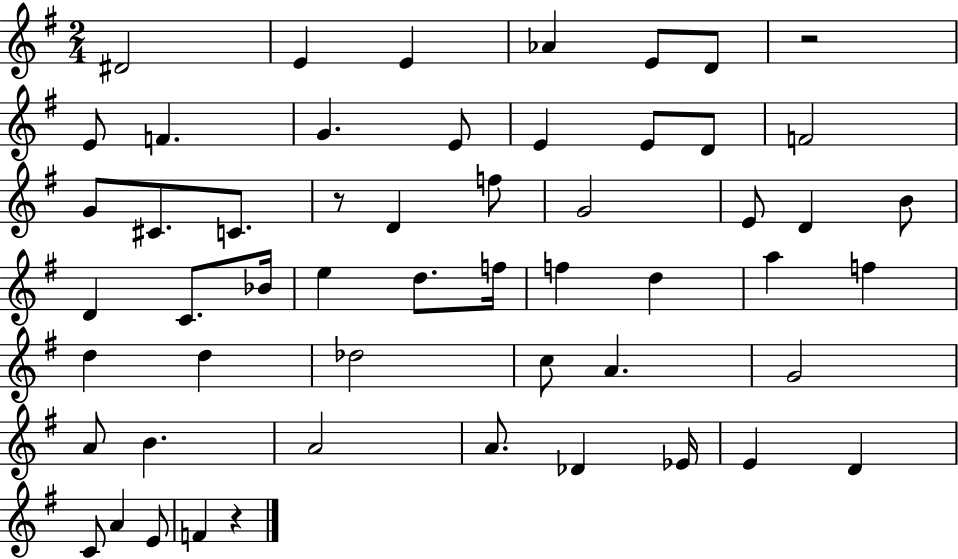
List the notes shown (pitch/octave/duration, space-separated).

D#4/h E4/q E4/q Ab4/q E4/e D4/e R/h E4/e F4/q. G4/q. E4/e E4/q E4/e D4/e F4/h G4/e C#4/e. C4/e. R/e D4/q F5/e G4/h E4/e D4/q B4/e D4/q C4/e. Bb4/s E5/q D5/e. F5/s F5/q D5/q A5/q F5/q D5/q D5/q Db5/h C5/e A4/q. G4/h A4/e B4/q. A4/h A4/e. Db4/q Eb4/s E4/q D4/q C4/e A4/q E4/e F4/q R/q